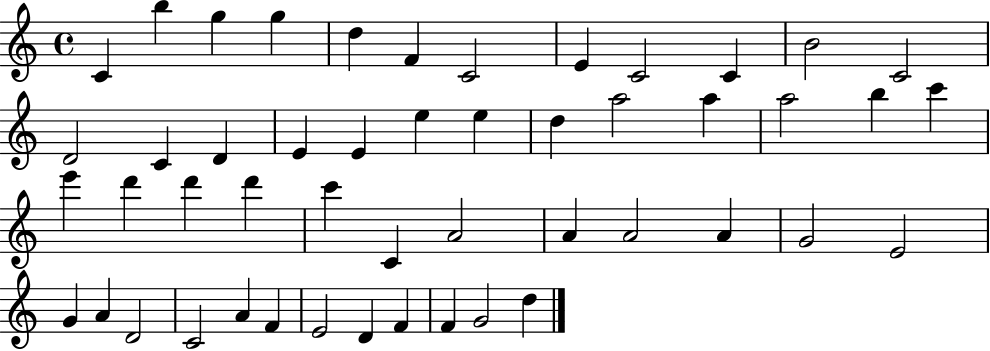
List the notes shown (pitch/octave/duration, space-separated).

C4/q B5/q G5/q G5/q D5/q F4/q C4/h E4/q C4/h C4/q B4/h C4/h D4/h C4/q D4/q E4/q E4/q E5/q E5/q D5/q A5/h A5/q A5/h B5/q C6/q E6/q D6/q D6/q D6/q C6/q C4/q A4/h A4/q A4/h A4/q G4/h E4/h G4/q A4/q D4/h C4/h A4/q F4/q E4/h D4/q F4/q F4/q G4/h D5/q